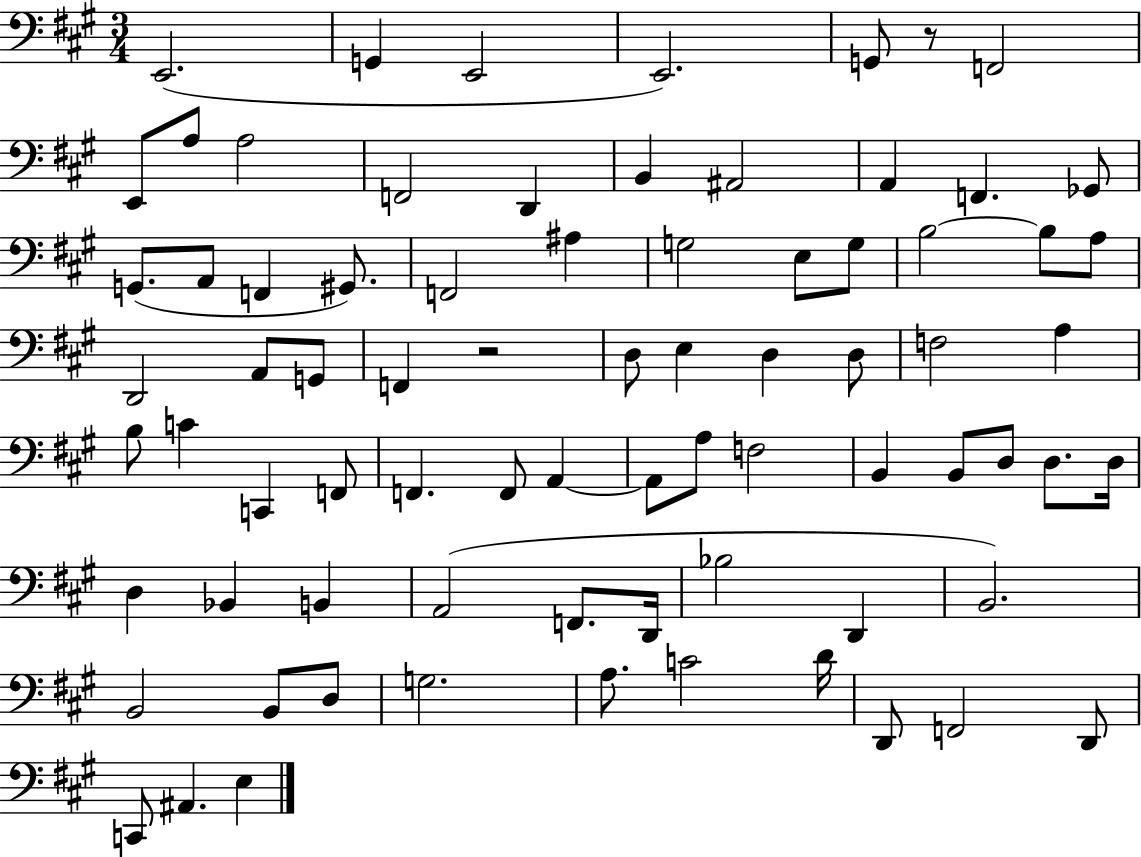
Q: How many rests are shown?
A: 2